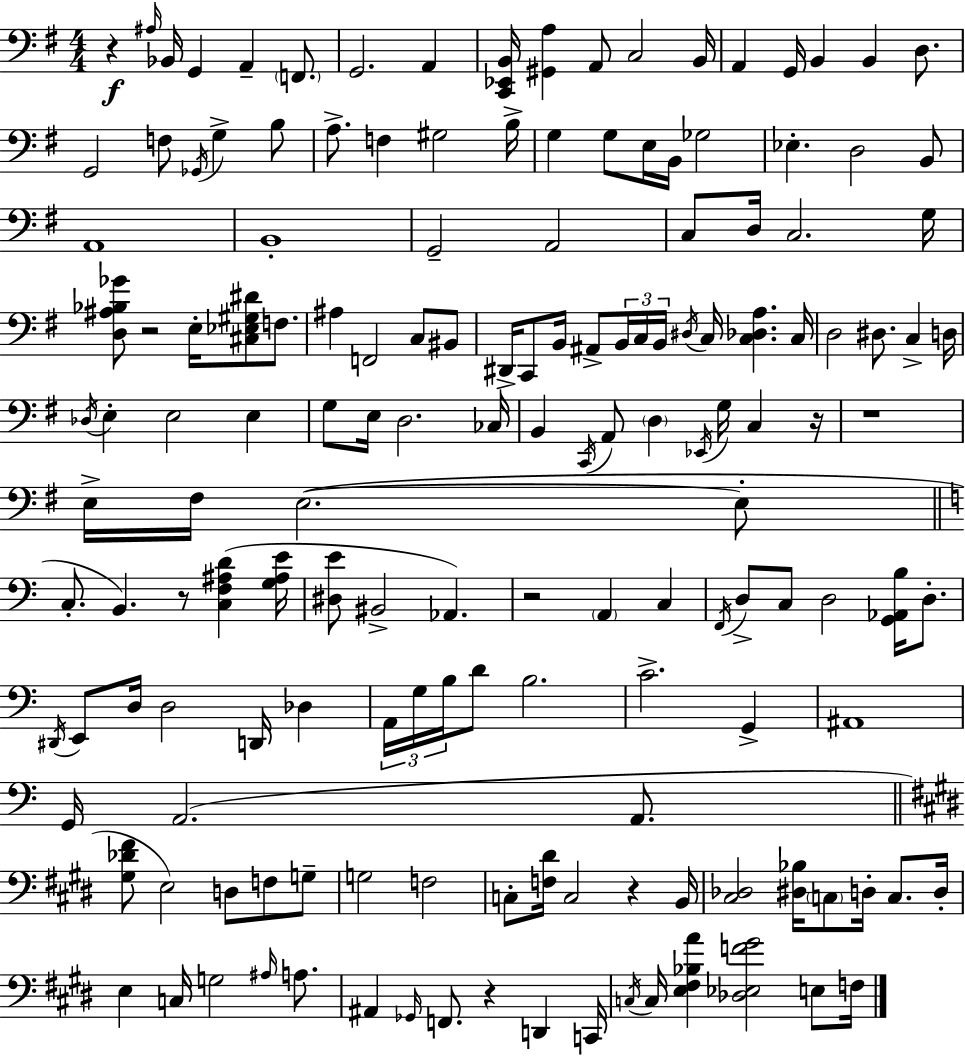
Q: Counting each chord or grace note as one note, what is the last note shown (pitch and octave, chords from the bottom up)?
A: F3